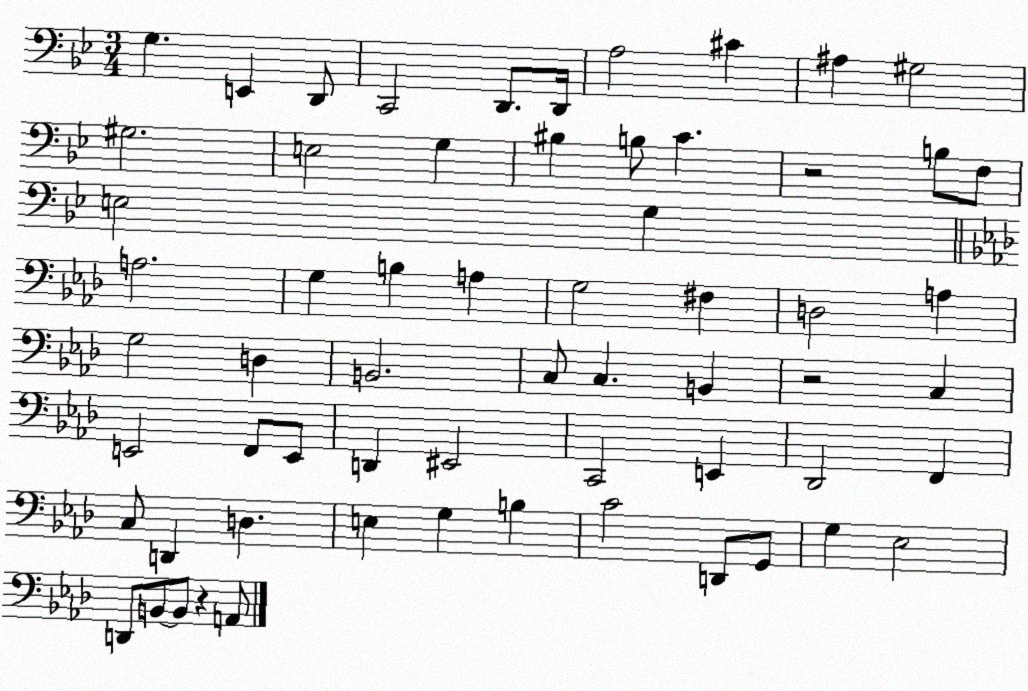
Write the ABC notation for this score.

X:1
T:
M:3/4
L:1/8
K:Bb clef=bass
G,3 =E,,2 D,, | C,,4 D,,3/2 D,,/2 | A,4 ^C2 | ^A,2 ^G,4 |
^G,6 | =E,4 G,2 | ^B,2 =B, C3 | z4 =B, F, |
=E,4 G,2 ||
K:Ab clef=bass
=A,6 | G,2 =B,2 =A,2 | G,4 ^F,2 | =D,4 =A,2 |
G,4 =D,2 | =B,,6 | C, C,3 =B,,2 | z4 C,2 |
=E,,4 F,, =E,, | =D,,2 ^E,,4 | C,,4 =E,,2 | D,,4 F,,2 |
C, =D,,2 =D,3 | =E,2 G,2 =B,2 | C4 =D,, G,, | G,2 E,4 |
=D,, =B,,- =B,, z2 =A,, |]